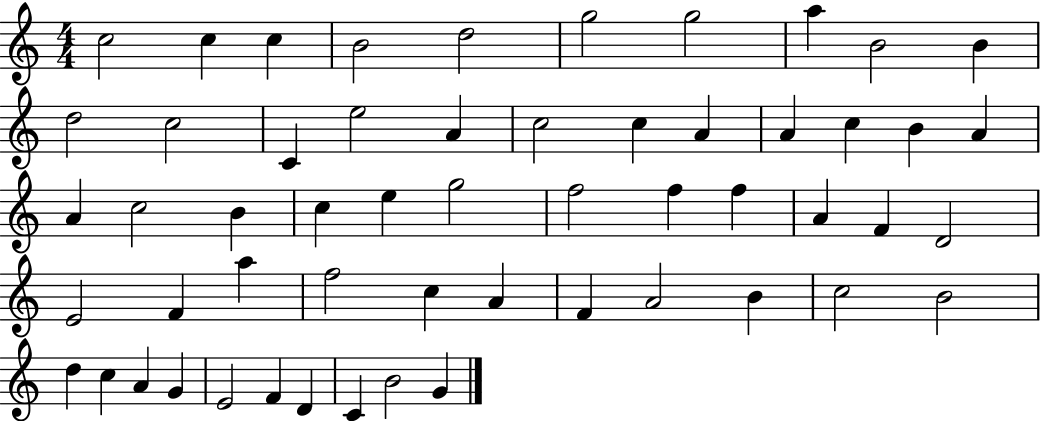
X:1
T:
M:4/4
L:1/8
K:C
c4 c2 c2 | B4 d4 | g4 g4 | a2 B4 B2 |
d4 c4 | C2 e4 A2 | c4 c2 A2 | A2 c2 B2 A2 |
A2 c4 B2 | c2 e2 g4 | f4 f2 f2 | A2 F2 D4 |
E4 F2 a2 | f4 c2 A2 | F2 A4 B2 | c4 B4 |
d2 c2 A2 G2 | E4 F2 D2 | C2 B4 G2 |]